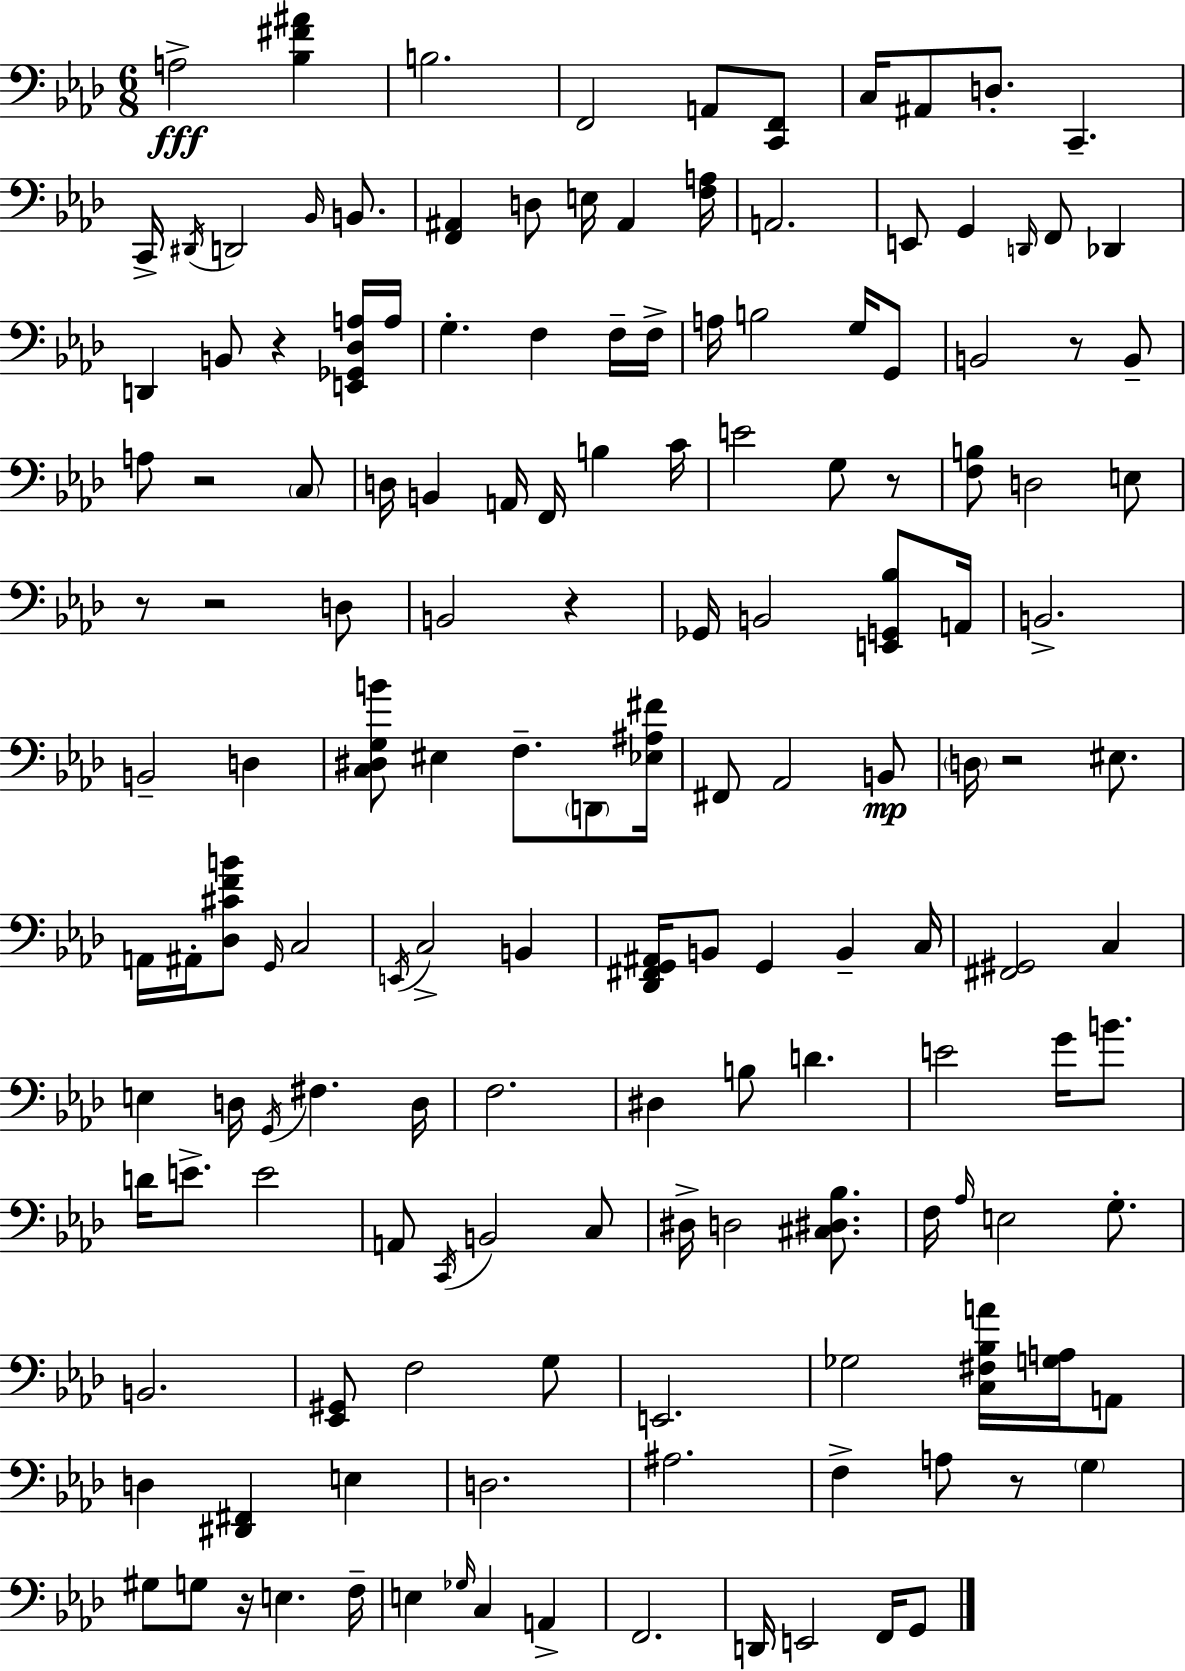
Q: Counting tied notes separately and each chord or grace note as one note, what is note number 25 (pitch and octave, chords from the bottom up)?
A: F2